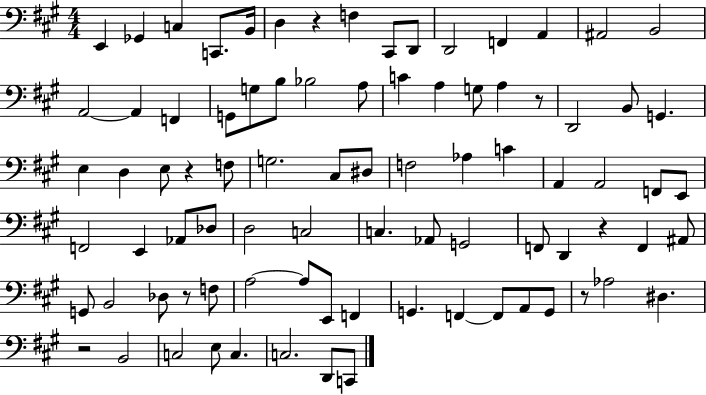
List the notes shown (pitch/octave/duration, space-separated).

E2/q Gb2/q C3/q C2/e. B2/s D3/q R/q F3/q C#2/e D2/e D2/h F2/q A2/q A#2/h B2/h A2/h A2/q F2/q G2/e G3/e B3/e Bb3/h A3/e C4/q A3/q G3/e A3/q R/e D2/h B2/e G2/q. E3/q D3/q E3/e R/q F3/e G3/h. C#3/e D#3/e F3/h Ab3/q C4/q A2/q A2/h F2/e E2/e F2/h E2/q Ab2/e Db3/e D3/h C3/h C3/q. Ab2/e G2/h F2/e D2/q R/q F2/q A#2/e G2/e B2/h Db3/e R/e F3/e A3/h A3/e E2/e F2/q G2/q. F2/q F2/e A2/e G2/e R/e Ab3/h D#3/q. R/h B2/h C3/h E3/e C3/q. C3/h. D2/e C2/e